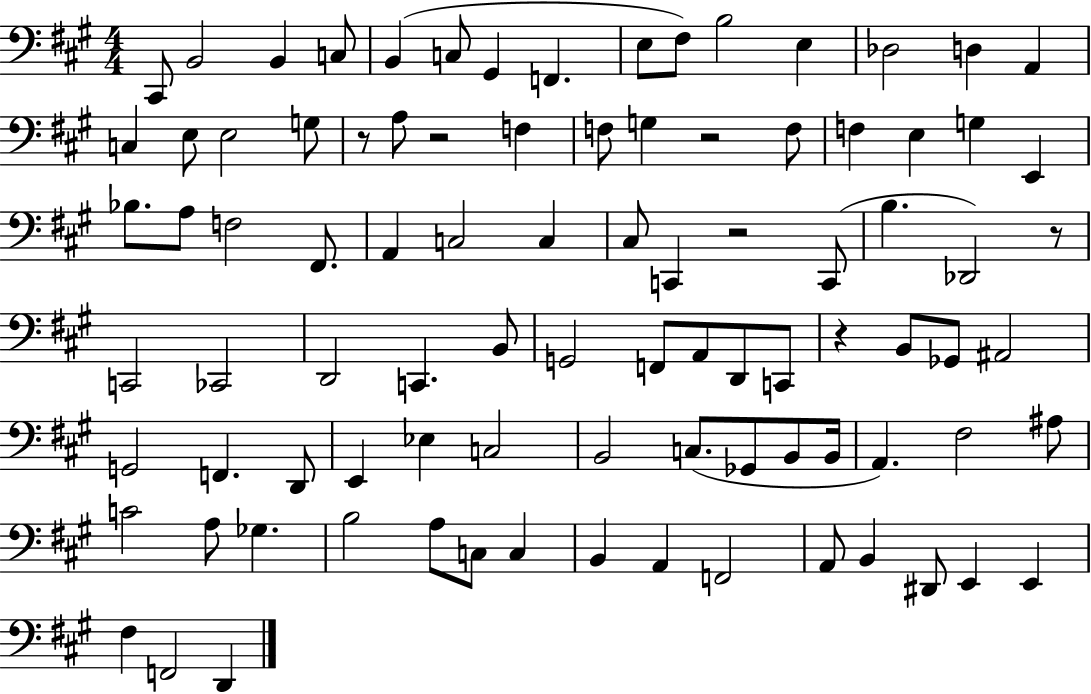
X:1
T:
M:4/4
L:1/8
K:A clef=bass
C,, B,,4 B,,2 =C, | (B,,2 =C, G,,2 =F,,3 | E, F,) B,4 E,2 | _D,4 =D,2 A,,2 |
=C,2 E, E,4 =G, | z A, z4 =F,2 | =F, =G,2 z4 =F, | =F,2 E,2 =G,2 E,,2 |
_B,3/2 A, =F,4 ^F,,3/2 | A,,2 =C,4 =C,2 | C, =C,,2 z4 (=C,, | B,3 _D,,4) z |
=C,,4 _C,,4 | D,,4 =C,,3 B,, | =G,,4 =F,, A,, D,, =C,, | z2 B,, _G,, ^A,,4 |
=G,,4 =F,,3 D,, | E,,2 _E,2 =C,4 | B,,4 (=C,3/2 _G,, B,, B,,/2 | A,,3) F,4 ^A, |
=C4 A, _G,3 | B,4 A, =C, =C,2 | B,,2 A,,2 =F,,4 | A,, B,,2 ^D,, E,,2 E,,2 |
F,2 =F,,4 D,,2 |]